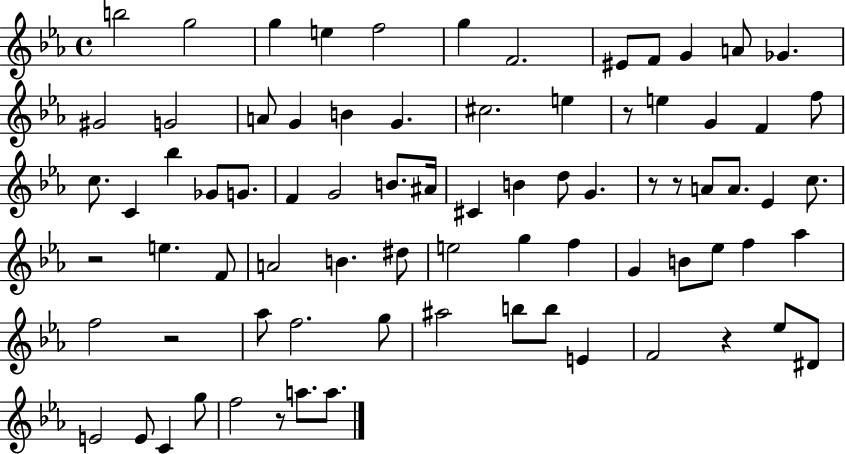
X:1
T:
M:C
L:1/8
K:Eb
=b4 g4 | g2 =e2 f4 | g2 F6 | ^E F G2 =A _G3 |
^G4 =G4 | =A G2 =B2 G3 | ^c6 =e2 | z =e2 G2 F2 f |
c3/2 C2 b2 _G =G3/2 | F2 G4 =B3/2 ^A/2 | ^C2 =B2 d G3 | z z =A =A3/2 E2 c3/2 |
z4 =e3 F | =A4 =B3 ^d | =e4 g2 f2 | G2 =B e f2 a2 |
f4 z4 | a f6 g | ^a4 =b =b =E2 | F4 z2 e ^D |
=E4 =E C2 g | f4 z =a3/2 =a3/2 |]